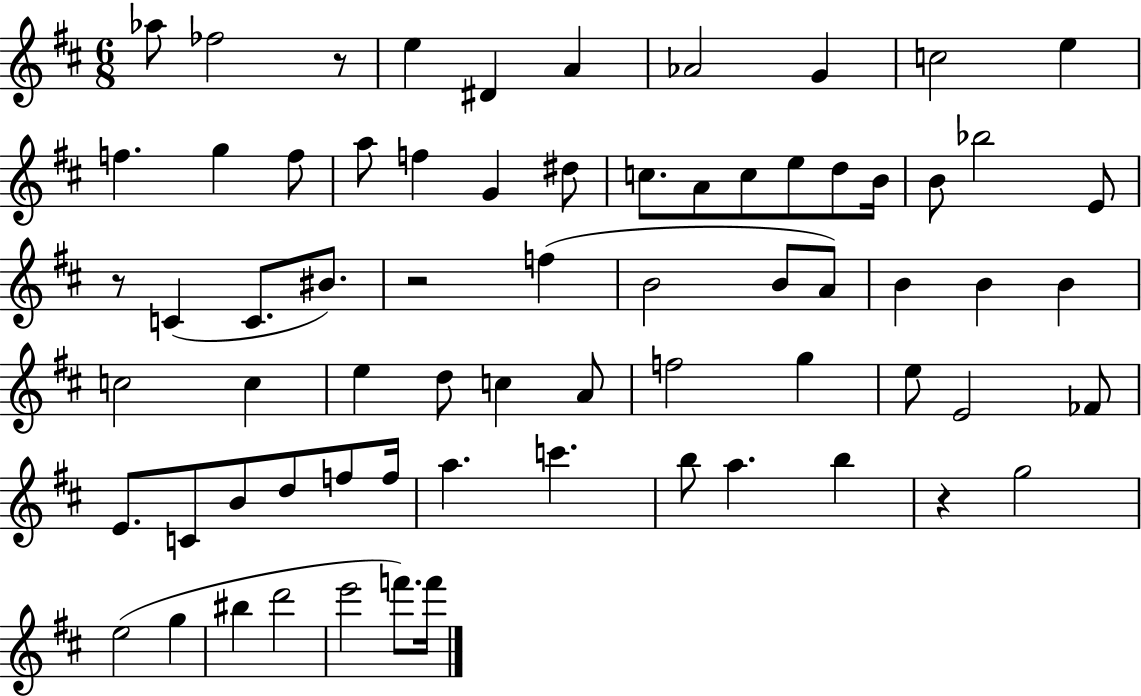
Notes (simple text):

Ab5/e Fb5/h R/e E5/q D#4/q A4/q Ab4/h G4/q C5/h E5/q F5/q. G5/q F5/e A5/e F5/q G4/q D#5/e C5/e. A4/e C5/e E5/e D5/e B4/s B4/e Bb5/h E4/e R/e C4/q C4/e. B#4/e. R/h F5/q B4/h B4/e A4/e B4/q B4/q B4/q C5/h C5/q E5/q D5/e C5/q A4/e F5/h G5/q E5/e E4/h Fb4/e E4/e. C4/e B4/e D5/e F5/e F5/s A5/q. C6/q. B5/e A5/q. B5/q R/q G5/h E5/h G5/q B#5/q D6/h E6/h F6/e. F6/s